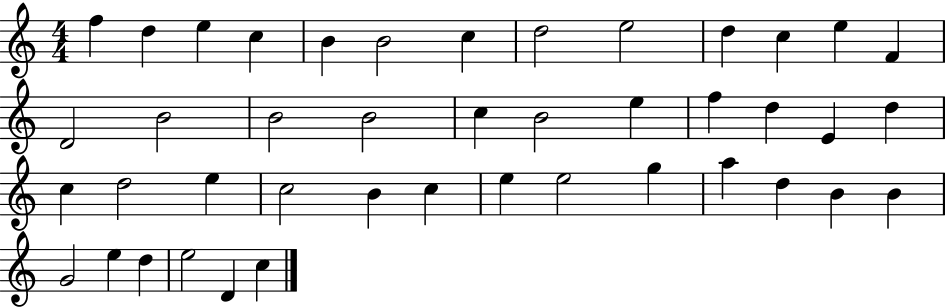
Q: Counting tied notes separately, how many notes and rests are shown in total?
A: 43